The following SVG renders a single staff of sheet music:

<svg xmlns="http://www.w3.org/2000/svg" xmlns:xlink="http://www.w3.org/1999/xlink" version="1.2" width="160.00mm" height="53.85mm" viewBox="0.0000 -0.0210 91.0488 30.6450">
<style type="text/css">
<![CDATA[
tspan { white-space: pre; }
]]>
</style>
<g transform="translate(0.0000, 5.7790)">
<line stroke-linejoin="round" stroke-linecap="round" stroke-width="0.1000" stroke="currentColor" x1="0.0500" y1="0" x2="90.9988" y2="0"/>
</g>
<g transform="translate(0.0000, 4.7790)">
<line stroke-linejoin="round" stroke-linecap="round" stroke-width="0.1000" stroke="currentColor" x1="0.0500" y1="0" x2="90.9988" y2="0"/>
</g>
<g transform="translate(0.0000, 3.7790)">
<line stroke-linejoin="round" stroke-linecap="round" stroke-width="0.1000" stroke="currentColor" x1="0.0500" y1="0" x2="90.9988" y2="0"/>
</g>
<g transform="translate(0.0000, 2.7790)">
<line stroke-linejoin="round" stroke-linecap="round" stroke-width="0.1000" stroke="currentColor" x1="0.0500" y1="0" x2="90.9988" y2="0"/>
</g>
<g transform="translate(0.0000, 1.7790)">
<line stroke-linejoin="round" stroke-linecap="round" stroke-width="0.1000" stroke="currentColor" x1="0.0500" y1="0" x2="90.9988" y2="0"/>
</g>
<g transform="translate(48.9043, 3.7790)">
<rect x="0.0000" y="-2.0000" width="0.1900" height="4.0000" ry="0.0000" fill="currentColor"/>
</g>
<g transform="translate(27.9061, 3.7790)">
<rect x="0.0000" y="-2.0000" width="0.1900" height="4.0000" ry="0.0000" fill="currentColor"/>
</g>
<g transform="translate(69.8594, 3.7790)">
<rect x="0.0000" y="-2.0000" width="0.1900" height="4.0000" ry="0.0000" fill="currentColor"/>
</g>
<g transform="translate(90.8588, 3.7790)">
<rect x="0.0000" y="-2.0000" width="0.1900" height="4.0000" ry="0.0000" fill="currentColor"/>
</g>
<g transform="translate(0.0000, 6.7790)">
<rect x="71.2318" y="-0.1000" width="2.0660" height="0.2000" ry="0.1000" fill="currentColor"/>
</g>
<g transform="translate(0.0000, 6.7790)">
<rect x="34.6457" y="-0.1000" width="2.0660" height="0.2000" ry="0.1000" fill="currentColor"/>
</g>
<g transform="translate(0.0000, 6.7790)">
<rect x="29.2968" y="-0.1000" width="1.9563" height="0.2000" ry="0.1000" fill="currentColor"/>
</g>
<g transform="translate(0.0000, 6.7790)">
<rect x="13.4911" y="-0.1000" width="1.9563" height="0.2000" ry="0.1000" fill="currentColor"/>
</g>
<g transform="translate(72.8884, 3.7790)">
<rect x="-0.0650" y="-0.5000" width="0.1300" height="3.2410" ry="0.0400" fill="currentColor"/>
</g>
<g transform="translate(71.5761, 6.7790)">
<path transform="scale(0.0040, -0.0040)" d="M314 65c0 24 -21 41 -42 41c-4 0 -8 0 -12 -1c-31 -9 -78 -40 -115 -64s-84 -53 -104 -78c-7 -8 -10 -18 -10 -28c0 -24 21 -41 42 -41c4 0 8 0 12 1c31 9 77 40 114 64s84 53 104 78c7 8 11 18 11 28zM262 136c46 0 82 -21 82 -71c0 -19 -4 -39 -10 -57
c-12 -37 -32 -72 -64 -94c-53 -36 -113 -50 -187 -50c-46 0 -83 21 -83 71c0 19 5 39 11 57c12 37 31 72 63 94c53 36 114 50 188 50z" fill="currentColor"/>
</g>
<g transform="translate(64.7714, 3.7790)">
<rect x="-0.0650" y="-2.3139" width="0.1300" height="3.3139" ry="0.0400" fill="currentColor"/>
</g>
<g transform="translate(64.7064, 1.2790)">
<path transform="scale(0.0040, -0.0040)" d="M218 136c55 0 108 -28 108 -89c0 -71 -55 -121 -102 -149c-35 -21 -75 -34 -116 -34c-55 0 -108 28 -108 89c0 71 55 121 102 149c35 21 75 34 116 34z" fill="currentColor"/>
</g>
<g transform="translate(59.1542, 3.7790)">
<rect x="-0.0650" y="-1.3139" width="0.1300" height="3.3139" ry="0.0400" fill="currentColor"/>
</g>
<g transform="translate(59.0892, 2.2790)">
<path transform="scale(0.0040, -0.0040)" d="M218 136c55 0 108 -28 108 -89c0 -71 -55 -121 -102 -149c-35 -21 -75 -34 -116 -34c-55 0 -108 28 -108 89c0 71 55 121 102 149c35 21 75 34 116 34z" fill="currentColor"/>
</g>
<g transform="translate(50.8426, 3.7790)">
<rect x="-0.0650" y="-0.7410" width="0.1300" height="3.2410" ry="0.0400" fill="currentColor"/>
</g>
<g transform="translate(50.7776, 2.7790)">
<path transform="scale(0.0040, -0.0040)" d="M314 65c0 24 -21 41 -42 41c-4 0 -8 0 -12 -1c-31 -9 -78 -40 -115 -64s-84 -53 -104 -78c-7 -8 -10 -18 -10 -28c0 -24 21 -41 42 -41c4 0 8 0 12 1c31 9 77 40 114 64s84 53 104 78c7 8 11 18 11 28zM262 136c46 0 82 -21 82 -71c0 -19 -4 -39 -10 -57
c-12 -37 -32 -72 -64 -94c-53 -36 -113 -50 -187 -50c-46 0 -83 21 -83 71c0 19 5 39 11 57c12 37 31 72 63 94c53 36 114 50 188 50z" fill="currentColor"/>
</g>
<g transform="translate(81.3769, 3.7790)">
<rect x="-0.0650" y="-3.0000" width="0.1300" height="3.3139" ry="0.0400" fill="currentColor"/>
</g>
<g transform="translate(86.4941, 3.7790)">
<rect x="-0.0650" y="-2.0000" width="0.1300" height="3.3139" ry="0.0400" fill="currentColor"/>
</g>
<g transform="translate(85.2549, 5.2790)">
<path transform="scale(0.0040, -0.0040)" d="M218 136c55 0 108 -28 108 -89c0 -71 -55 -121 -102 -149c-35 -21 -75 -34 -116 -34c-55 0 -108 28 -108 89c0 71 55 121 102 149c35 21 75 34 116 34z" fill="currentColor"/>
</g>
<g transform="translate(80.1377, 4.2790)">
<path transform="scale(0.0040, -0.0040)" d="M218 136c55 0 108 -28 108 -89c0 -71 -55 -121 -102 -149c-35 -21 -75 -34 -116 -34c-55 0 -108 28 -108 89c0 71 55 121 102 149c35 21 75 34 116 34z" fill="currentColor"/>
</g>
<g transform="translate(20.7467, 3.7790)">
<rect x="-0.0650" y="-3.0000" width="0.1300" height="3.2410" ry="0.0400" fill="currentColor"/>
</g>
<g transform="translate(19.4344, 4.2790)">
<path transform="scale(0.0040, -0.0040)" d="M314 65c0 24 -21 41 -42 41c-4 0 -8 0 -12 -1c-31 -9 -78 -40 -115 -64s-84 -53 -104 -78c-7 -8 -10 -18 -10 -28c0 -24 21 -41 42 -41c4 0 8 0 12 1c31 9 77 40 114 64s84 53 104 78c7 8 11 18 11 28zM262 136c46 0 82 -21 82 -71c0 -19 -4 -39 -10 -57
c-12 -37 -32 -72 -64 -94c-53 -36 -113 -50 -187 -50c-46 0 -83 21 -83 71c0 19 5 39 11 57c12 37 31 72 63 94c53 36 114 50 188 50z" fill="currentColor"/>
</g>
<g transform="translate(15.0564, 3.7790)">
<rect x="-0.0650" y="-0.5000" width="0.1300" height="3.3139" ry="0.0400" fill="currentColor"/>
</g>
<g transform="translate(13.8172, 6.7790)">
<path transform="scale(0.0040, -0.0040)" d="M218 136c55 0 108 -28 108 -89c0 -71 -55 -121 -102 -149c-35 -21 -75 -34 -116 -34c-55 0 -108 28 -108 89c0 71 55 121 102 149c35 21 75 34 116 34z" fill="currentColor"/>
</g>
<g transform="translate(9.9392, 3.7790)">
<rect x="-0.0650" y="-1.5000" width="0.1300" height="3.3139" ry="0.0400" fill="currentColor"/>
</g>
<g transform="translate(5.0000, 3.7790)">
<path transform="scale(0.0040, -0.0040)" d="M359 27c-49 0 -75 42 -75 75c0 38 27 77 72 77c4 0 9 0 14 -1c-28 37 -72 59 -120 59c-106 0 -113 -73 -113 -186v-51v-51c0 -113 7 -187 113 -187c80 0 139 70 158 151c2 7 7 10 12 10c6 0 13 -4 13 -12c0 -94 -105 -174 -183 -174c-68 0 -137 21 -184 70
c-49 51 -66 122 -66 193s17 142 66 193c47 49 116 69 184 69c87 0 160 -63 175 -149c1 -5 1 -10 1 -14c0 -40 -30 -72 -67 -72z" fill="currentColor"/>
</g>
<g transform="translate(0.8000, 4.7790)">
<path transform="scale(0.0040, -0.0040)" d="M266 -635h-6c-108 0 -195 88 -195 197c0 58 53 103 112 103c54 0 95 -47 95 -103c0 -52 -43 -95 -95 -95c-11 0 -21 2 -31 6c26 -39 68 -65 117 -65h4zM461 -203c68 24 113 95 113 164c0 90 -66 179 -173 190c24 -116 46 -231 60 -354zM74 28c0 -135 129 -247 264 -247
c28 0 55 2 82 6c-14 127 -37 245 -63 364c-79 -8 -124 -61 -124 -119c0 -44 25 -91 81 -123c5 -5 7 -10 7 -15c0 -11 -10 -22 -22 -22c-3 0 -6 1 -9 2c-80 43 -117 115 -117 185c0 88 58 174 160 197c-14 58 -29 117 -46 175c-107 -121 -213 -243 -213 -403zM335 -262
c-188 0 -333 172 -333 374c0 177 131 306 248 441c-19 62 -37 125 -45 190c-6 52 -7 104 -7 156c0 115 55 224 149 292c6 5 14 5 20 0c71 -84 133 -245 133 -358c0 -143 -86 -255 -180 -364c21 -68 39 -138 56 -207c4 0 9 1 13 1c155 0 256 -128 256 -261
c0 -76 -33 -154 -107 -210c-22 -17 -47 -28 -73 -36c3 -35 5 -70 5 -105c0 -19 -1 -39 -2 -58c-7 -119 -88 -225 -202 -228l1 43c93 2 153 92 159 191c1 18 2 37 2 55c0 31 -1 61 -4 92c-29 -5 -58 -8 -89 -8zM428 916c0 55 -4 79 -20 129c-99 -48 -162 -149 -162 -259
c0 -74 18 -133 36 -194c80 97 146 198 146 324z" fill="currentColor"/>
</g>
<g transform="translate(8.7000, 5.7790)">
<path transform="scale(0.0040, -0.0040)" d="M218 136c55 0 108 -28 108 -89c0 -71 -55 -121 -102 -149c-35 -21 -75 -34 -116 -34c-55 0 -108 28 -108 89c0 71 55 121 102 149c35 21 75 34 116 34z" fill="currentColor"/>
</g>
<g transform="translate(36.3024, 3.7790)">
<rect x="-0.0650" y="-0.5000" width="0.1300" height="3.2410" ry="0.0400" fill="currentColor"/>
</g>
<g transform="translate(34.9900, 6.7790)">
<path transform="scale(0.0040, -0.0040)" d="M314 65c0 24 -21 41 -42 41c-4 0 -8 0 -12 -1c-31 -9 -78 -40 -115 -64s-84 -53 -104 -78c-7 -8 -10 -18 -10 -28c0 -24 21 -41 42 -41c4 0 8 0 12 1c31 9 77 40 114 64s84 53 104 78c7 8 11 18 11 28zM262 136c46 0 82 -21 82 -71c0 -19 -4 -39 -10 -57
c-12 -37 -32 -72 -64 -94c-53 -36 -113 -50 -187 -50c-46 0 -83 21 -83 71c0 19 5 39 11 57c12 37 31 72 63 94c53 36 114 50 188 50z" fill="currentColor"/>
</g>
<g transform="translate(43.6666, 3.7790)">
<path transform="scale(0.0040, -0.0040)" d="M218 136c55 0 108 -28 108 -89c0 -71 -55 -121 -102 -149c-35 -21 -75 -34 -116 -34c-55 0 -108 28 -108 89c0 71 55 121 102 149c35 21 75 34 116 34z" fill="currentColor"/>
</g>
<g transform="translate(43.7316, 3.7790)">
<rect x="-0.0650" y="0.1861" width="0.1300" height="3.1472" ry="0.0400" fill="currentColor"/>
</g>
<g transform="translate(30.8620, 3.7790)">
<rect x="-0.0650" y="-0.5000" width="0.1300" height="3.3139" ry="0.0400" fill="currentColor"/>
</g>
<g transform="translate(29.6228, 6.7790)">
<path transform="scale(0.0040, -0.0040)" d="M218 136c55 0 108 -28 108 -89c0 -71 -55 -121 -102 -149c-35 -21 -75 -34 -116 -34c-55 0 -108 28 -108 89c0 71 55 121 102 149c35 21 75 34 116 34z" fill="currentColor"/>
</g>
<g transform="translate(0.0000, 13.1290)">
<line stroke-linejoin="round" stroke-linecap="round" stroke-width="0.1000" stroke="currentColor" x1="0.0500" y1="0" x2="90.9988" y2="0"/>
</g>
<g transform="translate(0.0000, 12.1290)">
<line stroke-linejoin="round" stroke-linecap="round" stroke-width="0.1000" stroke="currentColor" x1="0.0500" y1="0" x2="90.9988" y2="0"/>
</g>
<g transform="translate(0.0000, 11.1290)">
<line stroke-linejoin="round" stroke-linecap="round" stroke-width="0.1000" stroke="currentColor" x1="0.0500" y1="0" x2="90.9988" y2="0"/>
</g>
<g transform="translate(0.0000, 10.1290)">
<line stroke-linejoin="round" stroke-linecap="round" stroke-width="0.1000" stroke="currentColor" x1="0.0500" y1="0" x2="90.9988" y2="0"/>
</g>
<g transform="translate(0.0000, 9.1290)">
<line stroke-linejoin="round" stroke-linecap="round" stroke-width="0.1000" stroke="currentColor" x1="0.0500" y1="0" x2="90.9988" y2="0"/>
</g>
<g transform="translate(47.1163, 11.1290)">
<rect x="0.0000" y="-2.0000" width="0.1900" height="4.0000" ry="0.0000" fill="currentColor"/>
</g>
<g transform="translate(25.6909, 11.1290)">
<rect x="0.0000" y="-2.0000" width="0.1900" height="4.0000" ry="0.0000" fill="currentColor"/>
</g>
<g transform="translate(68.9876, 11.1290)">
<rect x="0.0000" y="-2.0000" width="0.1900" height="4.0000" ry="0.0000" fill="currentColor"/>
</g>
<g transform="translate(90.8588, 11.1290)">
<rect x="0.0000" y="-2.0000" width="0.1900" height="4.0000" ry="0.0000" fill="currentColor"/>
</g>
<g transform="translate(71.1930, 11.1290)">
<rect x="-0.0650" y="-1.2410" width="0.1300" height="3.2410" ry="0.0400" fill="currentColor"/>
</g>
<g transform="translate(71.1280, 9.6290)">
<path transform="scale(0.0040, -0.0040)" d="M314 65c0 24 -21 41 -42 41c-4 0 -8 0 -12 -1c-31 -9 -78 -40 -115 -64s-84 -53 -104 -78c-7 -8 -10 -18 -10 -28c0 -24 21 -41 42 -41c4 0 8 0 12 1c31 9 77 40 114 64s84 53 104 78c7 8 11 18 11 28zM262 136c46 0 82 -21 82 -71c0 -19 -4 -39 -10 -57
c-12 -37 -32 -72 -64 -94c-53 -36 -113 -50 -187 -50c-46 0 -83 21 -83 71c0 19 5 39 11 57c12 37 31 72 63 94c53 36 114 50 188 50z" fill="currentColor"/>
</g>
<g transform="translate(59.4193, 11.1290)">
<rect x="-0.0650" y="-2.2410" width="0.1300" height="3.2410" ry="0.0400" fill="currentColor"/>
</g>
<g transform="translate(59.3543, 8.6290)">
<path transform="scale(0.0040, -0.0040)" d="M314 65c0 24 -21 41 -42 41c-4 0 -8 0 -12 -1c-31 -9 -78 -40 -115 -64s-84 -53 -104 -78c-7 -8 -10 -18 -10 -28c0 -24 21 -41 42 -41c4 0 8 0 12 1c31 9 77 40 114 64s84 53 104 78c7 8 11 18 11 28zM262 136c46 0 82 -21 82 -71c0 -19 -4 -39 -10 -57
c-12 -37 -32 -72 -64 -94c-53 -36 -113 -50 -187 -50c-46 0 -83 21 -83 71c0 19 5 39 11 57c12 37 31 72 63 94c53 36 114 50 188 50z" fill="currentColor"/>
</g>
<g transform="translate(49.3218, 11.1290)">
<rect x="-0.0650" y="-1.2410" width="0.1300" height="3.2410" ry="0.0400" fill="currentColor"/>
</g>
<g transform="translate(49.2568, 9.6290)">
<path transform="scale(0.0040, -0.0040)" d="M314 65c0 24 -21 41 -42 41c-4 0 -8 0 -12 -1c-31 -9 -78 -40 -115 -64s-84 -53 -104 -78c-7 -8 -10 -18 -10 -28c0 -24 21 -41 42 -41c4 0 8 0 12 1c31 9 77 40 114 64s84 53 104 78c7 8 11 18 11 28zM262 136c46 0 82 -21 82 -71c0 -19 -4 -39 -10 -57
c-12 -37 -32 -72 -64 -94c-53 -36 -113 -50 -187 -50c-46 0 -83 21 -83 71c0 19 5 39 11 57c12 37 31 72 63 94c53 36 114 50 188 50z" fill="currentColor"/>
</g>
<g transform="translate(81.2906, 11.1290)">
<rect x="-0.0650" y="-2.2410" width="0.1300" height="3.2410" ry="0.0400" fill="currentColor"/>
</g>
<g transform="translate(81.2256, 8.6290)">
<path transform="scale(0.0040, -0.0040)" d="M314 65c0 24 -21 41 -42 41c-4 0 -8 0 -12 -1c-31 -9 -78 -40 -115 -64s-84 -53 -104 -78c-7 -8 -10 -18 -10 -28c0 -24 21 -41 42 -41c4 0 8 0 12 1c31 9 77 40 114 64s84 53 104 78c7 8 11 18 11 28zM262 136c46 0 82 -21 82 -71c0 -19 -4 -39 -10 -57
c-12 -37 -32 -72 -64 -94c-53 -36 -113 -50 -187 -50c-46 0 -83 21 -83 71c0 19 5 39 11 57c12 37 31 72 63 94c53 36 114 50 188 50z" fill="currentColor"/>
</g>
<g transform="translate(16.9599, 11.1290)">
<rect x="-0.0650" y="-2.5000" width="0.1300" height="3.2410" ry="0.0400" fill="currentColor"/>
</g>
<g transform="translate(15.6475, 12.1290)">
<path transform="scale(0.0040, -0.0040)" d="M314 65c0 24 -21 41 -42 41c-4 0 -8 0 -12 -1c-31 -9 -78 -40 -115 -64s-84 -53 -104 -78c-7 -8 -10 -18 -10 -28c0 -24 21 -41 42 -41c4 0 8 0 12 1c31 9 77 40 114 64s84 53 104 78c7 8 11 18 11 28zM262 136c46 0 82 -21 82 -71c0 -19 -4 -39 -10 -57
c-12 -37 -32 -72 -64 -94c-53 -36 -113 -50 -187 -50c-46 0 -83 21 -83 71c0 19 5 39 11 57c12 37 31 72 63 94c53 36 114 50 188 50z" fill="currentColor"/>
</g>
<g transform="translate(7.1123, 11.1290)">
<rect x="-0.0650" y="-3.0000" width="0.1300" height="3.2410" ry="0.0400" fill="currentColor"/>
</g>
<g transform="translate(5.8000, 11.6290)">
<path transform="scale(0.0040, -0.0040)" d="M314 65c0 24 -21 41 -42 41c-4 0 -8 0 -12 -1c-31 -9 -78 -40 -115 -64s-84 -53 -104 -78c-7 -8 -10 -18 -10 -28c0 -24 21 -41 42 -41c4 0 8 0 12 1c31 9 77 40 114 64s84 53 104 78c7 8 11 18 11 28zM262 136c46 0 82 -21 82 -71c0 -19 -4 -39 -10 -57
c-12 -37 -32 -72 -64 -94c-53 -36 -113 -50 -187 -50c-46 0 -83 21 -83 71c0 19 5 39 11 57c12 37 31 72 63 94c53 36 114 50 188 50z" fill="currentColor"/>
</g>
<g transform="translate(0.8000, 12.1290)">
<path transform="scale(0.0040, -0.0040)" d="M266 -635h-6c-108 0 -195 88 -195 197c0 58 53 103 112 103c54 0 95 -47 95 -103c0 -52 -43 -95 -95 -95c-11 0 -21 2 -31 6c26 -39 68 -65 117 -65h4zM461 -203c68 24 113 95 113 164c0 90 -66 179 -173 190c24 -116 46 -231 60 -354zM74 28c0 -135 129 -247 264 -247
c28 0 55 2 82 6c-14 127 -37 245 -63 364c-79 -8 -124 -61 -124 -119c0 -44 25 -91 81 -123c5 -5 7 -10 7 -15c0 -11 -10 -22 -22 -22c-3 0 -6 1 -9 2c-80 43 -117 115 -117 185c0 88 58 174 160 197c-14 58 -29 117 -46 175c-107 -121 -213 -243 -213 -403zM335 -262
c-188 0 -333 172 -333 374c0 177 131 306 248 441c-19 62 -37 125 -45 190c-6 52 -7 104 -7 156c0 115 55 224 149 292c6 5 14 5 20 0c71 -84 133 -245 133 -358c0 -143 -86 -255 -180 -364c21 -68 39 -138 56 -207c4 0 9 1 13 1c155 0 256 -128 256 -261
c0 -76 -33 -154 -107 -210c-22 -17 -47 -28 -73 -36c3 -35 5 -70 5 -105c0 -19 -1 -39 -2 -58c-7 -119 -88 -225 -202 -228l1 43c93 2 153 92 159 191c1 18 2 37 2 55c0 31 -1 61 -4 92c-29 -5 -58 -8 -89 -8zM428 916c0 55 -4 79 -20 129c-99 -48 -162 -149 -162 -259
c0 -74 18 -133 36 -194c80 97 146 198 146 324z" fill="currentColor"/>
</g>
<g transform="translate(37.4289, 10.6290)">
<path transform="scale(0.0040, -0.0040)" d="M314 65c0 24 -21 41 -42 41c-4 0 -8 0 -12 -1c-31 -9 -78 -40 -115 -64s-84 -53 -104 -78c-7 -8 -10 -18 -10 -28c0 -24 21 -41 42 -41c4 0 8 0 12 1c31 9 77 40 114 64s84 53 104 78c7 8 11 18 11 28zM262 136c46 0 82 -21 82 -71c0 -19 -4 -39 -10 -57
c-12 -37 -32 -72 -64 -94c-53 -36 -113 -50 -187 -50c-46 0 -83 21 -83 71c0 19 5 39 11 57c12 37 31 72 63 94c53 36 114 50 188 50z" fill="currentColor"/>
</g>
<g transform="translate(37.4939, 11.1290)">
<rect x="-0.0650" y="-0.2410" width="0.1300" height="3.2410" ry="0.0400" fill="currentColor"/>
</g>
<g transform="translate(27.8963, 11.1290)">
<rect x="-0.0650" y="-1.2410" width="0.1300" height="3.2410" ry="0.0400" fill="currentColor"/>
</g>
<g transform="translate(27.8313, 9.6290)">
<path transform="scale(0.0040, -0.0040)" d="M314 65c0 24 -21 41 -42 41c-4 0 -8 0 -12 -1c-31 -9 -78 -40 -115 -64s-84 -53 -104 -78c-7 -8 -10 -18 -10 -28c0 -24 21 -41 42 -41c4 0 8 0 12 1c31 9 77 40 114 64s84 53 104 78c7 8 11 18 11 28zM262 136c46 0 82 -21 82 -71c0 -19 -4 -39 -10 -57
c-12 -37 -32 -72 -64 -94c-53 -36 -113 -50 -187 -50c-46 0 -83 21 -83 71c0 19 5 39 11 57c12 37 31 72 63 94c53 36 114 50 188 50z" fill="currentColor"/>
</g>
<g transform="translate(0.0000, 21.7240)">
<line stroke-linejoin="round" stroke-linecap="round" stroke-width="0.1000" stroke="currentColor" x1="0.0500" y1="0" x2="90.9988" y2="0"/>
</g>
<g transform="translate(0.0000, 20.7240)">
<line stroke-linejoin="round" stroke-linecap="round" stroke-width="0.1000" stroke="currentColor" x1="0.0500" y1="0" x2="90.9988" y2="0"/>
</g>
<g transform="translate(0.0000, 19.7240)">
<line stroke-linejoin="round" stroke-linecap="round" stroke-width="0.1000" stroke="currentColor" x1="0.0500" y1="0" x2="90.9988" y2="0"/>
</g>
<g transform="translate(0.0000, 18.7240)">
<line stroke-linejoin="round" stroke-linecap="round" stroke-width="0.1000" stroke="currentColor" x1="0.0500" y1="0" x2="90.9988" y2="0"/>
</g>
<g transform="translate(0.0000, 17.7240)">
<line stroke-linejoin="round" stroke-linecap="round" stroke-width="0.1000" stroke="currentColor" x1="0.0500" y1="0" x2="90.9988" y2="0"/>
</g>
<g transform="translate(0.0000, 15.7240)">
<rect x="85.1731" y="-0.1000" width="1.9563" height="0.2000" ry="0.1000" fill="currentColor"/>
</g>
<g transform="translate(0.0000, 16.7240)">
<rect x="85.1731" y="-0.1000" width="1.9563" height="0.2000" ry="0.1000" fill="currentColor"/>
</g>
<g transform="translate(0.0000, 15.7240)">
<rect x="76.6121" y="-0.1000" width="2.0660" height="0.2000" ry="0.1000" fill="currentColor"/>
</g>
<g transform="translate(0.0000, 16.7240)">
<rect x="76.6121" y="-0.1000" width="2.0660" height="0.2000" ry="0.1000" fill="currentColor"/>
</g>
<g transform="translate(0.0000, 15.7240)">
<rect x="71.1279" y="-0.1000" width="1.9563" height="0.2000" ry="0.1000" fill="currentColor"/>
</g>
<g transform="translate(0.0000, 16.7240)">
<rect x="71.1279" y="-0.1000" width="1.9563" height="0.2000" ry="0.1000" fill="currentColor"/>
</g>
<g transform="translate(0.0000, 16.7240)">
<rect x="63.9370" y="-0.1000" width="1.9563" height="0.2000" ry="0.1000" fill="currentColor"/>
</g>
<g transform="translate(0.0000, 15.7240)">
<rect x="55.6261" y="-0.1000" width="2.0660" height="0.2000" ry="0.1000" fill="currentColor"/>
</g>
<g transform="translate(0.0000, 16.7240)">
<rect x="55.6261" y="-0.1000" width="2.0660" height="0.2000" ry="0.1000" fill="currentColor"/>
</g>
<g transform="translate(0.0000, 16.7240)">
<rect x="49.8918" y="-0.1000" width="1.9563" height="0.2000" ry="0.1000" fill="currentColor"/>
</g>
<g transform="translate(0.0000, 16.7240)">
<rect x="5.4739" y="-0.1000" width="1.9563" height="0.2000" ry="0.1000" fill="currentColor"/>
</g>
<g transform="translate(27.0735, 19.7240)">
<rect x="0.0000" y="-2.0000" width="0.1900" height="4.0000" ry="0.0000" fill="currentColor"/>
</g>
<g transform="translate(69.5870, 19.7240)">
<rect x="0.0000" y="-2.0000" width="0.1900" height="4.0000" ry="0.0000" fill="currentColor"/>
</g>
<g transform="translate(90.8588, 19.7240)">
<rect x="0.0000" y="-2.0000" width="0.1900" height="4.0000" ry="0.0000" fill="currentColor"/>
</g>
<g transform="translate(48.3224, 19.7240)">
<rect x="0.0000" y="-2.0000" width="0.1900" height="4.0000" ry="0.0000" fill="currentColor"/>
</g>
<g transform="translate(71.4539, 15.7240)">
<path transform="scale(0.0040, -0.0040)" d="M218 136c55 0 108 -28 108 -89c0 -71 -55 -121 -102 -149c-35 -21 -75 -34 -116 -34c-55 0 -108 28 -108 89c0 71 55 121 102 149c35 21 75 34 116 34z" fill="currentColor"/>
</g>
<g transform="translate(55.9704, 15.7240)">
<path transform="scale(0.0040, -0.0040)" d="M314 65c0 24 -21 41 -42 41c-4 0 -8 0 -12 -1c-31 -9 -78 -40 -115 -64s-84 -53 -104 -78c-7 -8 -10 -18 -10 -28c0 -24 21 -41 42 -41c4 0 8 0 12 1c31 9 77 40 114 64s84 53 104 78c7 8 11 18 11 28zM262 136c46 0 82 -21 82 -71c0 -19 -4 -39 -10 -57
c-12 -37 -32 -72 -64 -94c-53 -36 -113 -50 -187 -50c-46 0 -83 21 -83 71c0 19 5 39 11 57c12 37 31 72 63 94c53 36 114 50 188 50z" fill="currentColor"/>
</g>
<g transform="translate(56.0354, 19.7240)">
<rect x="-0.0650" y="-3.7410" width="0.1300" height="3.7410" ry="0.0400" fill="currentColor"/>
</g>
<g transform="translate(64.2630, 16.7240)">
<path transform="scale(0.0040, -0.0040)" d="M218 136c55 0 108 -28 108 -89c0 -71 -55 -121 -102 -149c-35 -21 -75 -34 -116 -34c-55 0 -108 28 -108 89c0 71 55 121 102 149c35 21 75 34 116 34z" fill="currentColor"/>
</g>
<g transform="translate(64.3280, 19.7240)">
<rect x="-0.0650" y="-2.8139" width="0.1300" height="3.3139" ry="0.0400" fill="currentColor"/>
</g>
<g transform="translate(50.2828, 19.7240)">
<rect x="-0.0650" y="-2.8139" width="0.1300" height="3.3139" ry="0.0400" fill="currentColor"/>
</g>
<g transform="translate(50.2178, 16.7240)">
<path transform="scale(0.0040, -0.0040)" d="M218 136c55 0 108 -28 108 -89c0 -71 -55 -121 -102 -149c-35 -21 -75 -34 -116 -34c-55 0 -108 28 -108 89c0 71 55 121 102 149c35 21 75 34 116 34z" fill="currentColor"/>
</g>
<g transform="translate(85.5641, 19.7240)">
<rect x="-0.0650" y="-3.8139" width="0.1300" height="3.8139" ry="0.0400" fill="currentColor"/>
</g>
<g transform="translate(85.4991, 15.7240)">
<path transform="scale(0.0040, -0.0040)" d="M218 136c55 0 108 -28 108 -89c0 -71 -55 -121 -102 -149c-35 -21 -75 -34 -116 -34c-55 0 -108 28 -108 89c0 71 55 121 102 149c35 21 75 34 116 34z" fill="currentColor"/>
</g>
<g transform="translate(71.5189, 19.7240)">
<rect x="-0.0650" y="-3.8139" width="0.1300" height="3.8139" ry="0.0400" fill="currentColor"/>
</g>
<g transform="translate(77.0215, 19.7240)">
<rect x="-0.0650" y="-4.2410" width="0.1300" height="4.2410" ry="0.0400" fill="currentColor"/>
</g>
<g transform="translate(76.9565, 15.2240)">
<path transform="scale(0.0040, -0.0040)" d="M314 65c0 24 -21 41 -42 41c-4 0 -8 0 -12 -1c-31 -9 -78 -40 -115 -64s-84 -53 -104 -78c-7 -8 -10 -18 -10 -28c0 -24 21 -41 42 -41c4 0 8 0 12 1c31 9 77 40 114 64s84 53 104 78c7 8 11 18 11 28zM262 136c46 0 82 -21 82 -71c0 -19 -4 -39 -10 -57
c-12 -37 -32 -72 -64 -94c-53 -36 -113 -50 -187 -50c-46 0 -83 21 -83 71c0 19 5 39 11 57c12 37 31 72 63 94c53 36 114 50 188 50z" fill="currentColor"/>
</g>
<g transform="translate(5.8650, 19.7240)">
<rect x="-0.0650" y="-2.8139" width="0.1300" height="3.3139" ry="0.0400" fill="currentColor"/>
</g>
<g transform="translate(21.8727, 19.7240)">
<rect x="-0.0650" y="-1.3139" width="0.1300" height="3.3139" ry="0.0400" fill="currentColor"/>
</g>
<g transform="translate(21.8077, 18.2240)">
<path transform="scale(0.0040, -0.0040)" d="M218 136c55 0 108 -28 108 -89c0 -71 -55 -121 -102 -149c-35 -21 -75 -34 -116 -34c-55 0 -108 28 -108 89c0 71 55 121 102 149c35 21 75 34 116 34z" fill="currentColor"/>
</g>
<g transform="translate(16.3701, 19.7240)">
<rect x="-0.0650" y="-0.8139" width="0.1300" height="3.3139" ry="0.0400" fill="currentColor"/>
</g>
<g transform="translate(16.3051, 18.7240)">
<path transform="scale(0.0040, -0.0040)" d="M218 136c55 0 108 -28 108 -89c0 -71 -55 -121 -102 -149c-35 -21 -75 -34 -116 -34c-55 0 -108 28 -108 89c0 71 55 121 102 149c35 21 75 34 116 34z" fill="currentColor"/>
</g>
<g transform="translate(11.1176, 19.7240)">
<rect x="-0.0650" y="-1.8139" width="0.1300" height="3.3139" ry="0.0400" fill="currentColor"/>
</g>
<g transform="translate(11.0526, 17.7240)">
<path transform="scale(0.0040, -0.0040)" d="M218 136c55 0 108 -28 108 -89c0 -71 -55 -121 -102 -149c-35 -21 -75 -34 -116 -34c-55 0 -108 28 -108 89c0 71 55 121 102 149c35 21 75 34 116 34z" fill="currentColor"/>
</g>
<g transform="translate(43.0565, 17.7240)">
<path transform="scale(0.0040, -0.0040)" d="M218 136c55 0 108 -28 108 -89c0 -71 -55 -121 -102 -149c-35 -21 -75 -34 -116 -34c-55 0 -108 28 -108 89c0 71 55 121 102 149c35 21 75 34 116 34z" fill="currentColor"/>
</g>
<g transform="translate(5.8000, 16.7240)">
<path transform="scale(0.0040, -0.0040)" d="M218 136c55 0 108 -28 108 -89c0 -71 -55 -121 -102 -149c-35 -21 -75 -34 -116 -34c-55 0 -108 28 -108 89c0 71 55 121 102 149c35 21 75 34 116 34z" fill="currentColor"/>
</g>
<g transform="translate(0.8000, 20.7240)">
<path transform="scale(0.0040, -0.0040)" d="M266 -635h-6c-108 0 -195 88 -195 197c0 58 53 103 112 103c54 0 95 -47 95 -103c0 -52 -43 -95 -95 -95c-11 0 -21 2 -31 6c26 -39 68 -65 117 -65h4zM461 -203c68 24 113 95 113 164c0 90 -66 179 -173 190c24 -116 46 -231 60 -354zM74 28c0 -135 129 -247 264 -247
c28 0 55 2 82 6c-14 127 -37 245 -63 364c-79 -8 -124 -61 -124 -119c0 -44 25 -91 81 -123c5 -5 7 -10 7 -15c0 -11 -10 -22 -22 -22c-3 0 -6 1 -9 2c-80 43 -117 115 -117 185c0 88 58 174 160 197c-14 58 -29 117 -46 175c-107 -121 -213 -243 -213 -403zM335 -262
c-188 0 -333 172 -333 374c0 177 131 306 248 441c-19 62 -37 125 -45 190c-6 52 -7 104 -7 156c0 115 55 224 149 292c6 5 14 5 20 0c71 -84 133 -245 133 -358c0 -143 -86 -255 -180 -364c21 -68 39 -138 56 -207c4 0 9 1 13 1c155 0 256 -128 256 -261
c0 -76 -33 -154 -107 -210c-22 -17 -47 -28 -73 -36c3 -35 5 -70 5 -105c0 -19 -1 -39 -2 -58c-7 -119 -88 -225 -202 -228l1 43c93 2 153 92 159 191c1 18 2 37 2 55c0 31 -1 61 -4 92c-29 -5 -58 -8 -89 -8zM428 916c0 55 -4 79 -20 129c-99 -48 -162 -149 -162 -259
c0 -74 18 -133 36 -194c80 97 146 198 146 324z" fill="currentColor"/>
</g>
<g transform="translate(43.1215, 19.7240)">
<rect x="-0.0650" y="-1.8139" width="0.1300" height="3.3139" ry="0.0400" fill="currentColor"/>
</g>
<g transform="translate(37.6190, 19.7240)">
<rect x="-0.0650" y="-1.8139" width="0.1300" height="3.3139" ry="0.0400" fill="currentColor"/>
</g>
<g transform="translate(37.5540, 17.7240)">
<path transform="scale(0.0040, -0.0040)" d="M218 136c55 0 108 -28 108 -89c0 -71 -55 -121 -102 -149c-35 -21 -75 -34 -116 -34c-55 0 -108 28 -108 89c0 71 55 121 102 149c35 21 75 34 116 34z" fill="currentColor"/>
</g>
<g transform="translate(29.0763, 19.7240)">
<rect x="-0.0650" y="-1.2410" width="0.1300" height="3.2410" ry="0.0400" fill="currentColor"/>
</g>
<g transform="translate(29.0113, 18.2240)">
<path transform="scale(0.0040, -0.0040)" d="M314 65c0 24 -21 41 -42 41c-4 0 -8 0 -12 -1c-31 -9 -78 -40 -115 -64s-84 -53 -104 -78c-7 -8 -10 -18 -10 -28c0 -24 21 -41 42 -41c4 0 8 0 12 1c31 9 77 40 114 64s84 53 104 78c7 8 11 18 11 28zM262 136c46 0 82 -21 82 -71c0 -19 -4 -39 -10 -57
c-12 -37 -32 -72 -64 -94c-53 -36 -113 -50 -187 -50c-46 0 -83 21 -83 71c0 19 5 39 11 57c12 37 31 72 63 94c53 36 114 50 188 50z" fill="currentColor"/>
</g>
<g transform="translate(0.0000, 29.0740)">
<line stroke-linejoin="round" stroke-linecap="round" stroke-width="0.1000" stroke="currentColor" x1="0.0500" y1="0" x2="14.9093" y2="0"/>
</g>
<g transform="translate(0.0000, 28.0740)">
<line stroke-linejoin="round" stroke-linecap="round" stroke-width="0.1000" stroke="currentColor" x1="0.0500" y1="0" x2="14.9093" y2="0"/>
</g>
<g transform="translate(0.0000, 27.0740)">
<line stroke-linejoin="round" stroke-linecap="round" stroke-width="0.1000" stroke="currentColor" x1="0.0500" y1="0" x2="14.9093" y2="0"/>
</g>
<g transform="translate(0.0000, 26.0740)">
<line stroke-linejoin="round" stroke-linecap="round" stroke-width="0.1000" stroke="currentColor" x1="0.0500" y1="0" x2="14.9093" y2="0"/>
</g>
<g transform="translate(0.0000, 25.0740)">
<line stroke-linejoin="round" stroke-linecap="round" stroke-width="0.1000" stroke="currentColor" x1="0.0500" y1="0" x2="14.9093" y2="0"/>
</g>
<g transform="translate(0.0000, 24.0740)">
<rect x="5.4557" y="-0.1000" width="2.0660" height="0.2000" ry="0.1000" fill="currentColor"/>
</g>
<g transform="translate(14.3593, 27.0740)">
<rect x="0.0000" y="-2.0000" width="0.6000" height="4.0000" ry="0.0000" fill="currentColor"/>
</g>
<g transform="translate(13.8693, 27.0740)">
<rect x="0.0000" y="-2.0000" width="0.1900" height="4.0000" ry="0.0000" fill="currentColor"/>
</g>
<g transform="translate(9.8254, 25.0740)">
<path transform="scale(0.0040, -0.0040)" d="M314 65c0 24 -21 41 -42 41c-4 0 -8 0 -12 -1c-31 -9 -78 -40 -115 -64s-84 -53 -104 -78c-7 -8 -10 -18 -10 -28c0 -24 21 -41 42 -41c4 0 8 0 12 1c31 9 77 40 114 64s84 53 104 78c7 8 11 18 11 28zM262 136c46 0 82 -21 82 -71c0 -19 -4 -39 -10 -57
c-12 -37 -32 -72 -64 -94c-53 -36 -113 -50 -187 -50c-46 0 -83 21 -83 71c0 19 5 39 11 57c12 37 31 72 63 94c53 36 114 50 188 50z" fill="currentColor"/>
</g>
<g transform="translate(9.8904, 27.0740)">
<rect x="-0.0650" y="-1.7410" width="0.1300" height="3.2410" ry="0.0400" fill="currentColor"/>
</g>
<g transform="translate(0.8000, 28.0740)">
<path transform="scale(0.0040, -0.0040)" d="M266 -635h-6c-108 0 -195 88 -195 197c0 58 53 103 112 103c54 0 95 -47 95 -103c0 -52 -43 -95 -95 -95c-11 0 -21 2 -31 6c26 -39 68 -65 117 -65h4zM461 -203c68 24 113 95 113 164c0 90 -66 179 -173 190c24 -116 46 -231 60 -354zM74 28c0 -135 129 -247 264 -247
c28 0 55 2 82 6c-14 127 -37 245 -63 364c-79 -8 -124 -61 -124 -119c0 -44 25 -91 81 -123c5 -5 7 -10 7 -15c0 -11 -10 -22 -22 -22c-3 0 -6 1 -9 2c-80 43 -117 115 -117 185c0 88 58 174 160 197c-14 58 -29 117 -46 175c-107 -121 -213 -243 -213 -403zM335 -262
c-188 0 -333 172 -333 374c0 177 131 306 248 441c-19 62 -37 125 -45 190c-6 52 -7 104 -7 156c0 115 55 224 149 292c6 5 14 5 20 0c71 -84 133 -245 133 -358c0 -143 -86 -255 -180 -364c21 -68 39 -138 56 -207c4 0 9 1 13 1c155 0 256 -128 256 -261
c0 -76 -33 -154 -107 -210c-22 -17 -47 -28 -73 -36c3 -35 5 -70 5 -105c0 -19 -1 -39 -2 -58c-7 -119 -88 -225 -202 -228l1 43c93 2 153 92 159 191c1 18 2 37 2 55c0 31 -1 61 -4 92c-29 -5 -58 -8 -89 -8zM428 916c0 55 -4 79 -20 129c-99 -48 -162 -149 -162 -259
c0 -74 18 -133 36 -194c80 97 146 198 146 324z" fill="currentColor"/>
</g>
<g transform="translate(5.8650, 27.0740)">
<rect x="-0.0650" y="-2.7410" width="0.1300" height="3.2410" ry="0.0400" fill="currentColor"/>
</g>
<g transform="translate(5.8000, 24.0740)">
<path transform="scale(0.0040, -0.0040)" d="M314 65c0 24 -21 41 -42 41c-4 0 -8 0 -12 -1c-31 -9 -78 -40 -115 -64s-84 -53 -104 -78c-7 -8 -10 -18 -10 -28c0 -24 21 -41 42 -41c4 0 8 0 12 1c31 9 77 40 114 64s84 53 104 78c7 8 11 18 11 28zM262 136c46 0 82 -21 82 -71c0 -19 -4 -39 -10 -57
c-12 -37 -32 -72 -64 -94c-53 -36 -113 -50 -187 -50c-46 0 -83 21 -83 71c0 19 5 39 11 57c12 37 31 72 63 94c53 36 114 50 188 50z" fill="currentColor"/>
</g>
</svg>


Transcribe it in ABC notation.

X:1
T:
M:C
L:1/8
K:C
E2 C2 A4 | C2 C4 B2 | d4 e2 g2 | C4 A2 F2 |
A4 G4 | e4 c4 | e4 g4 | e4 g4 |
a2 f2 d2 e2 | e4 f2 f2 | a2 c'4 a2 | c'2 d'4 c'2 |
a4 f4 |]